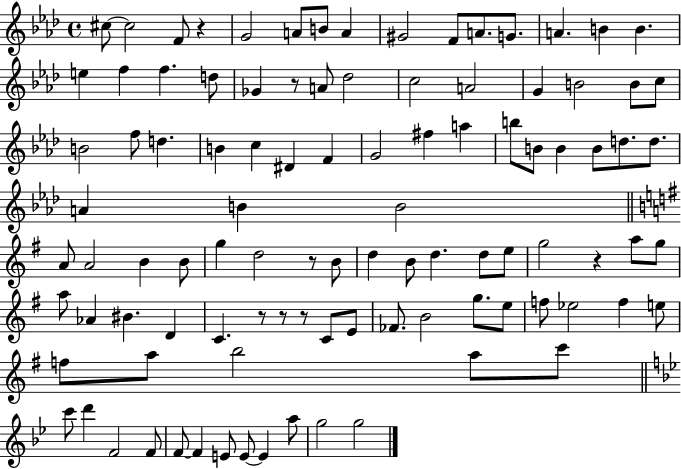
{
  \clef treble
  \time 4/4
  \defaultTimeSignature
  \key aes \major
  cis''8~ cis''2 f'8 r4 | g'2 a'8 b'8 a'4 | gis'2 f'8 a'8. g'8. | a'4. b'4 b'4. | \break e''4 f''4 f''4. d''8 | ges'4 r8 a'8 des''2 | c''2 a'2 | g'4 b'2 b'8 c''8 | \break b'2 f''8 d''4. | b'4 c''4 dis'4 f'4 | g'2 fis''4 a''4 | b''8 b'8 b'4 b'8 d''8. d''8. | \break a'4 b'4 b'2 | \bar "||" \break \key e \minor a'8 a'2 b'4 b'8 | g''4 d''2 r8 b'8 | d''4 b'8 d''4. d''8 e''8 | g''2 r4 a''8 g''8 | \break a''8 aes'4 bis'4. d'4 | c'4. r8 r8 r8 c'8 e'8 | fes'8. b'2 g''8. e''8 | f''8 ees''2 f''4 e''8 | \break f''8 a''8 b''2 a''8 c'''8 | \bar "||" \break \key bes \major c'''8 d'''4 f'2 f'8 | f'8~ f'4 e'8 e'8~ e'4 a''8 | g''2 g''2 | \bar "|."
}